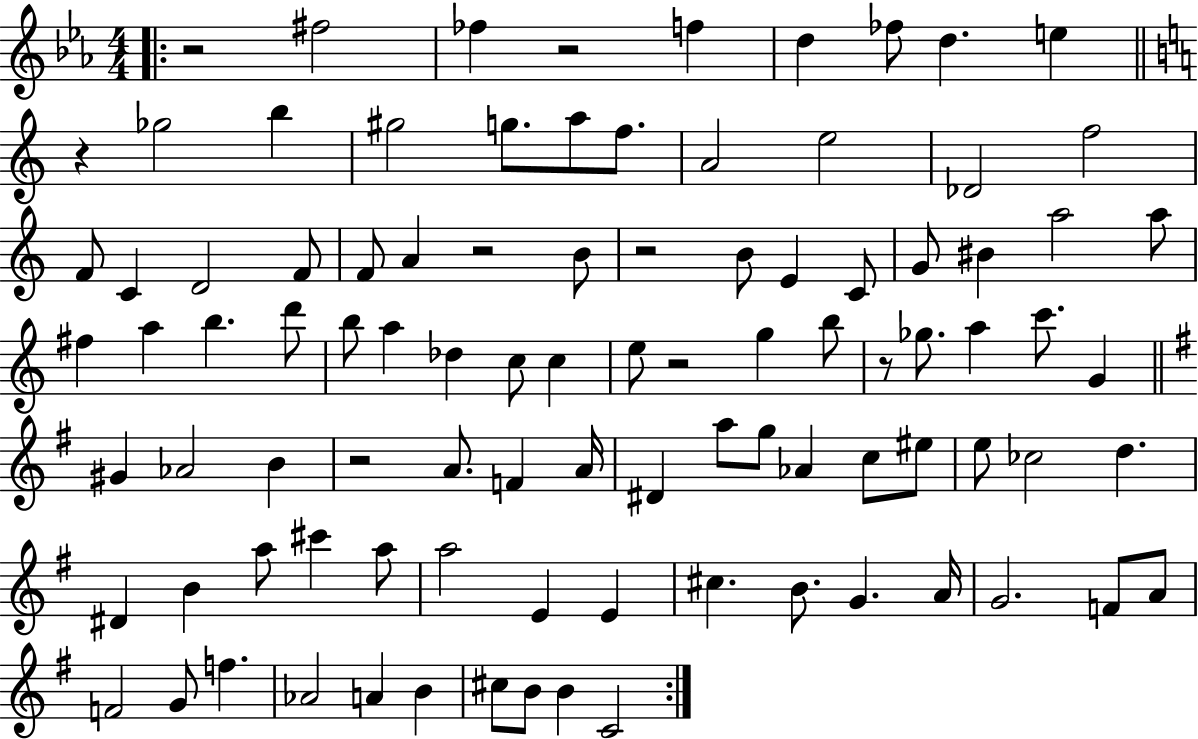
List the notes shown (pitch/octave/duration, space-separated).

R/h F#5/h Fb5/q R/h F5/q D5/q Fb5/e D5/q. E5/q R/q Gb5/h B5/q G#5/h G5/e. A5/e F5/e. A4/h E5/h Db4/h F5/h F4/e C4/q D4/h F4/e F4/e A4/q R/h B4/e R/h B4/e E4/q C4/e G4/e B#4/q A5/h A5/e F#5/q A5/q B5/q. D6/e B5/e A5/q Db5/q C5/e C5/q E5/e R/h G5/q B5/e R/e Gb5/e. A5/q C6/e. G4/q G#4/q Ab4/h B4/q R/h A4/e. F4/q A4/s D#4/q A5/e G5/e Ab4/q C5/e E#5/e E5/e Cb5/h D5/q. D#4/q B4/q A5/e C#6/q A5/e A5/h E4/q E4/q C#5/q. B4/e. G4/q. A4/s G4/h. F4/e A4/e F4/h G4/e F5/q. Ab4/h A4/q B4/q C#5/e B4/e B4/q C4/h